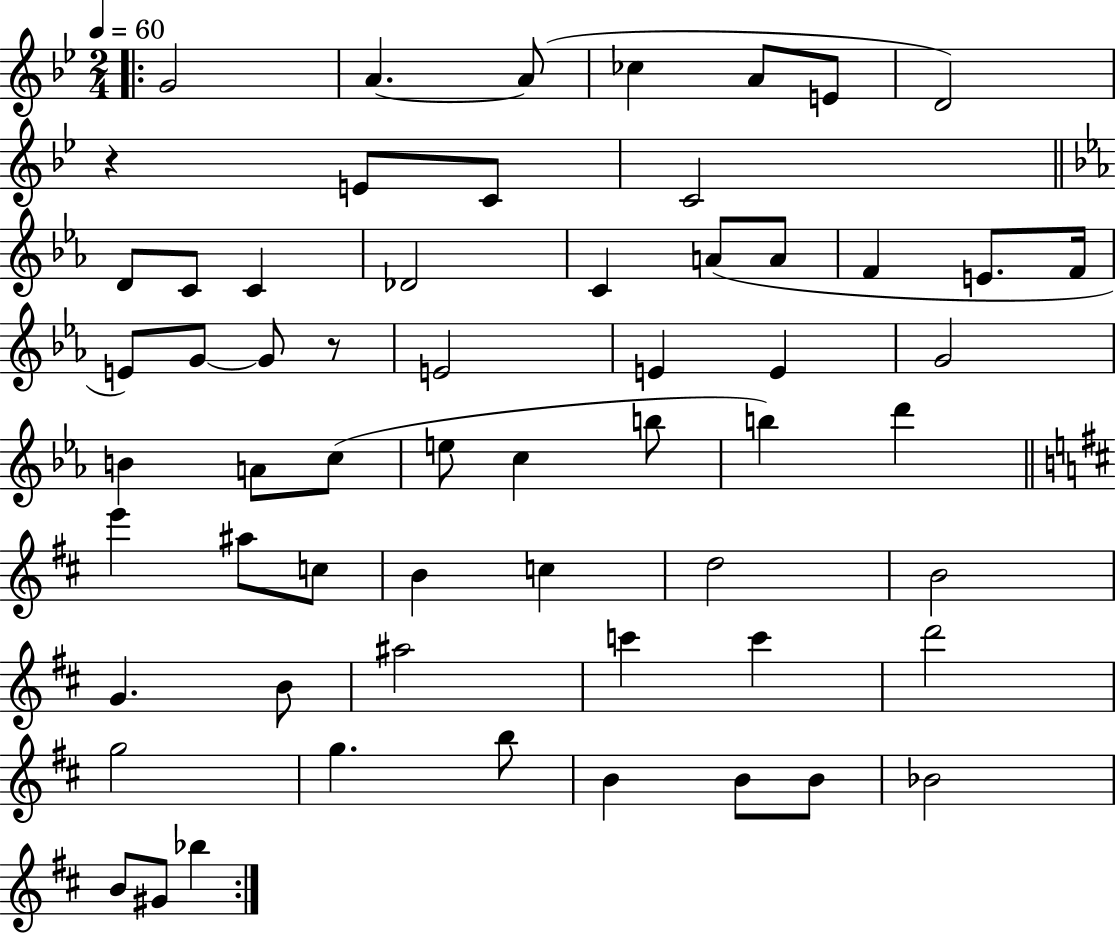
G4/h A4/q. A4/e Cb5/q A4/e E4/e D4/h R/q E4/e C4/e C4/h D4/e C4/e C4/q Db4/h C4/q A4/e A4/e F4/q E4/e. F4/s E4/e G4/e G4/e R/e E4/h E4/q E4/q G4/h B4/q A4/e C5/e E5/e C5/q B5/e B5/q D6/q E6/q A#5/e C5/e B4/q C5/q D5/h B4/h G4/q. B4/e A#5/h C6/q C6/q D6/h G5/h G5/q. B5/e B4/q B4/e B4/e Bb4/h B4/e G#4/e Bb5/q